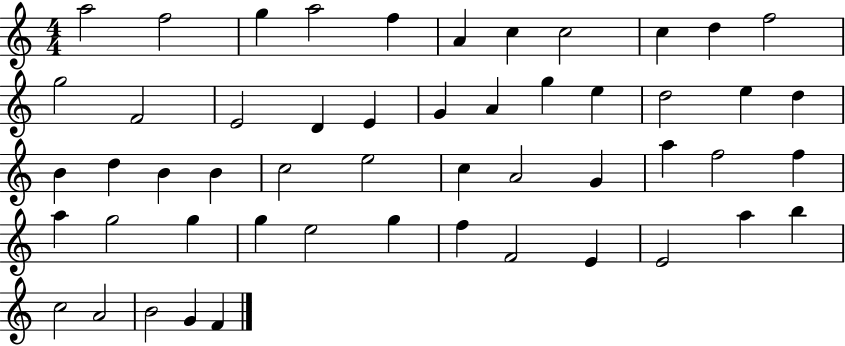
A5/h F5/h G5/q A5/h F5/q A4/q C5/q C5/h C5/q D5/q F5/h G5/h F4/h E4/h D4/q E4/q G4/q A4/q G5/q E5/q D5/h E5/q D5/q B4/q D5/q B4/q B4/q C5/h E5/h C5/q A4/h G4/q A5/q F5/h F5/q A5/q G5/h G5/q G5/q E5/h G5/q F5/q F4/h E4/q E4/h A5/q B5/q C5/h A4/h B4/h G4/q F4/q